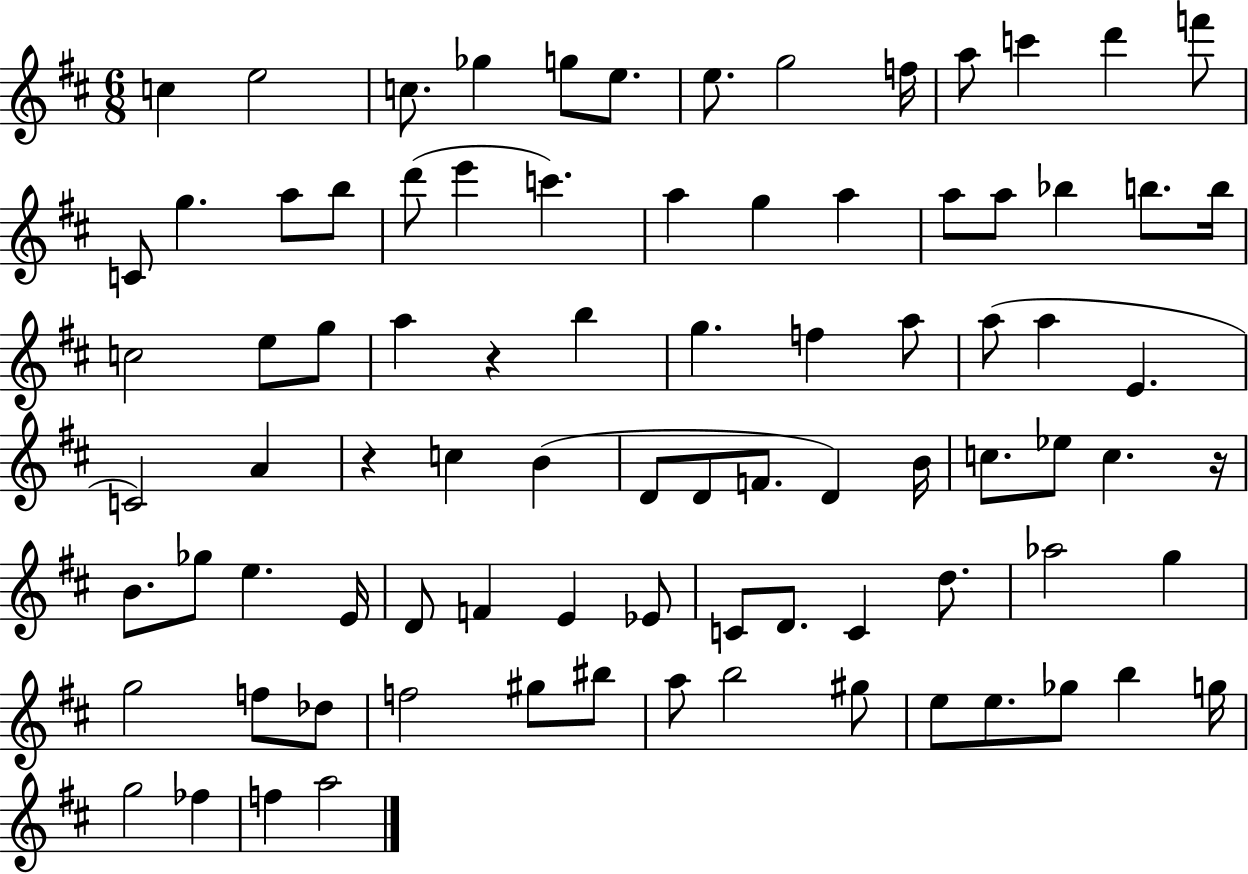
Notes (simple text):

C5/q E5/h C5/e. Gb5/q G5/e E5/e. E5/e. G5/h F5/s A5/e C6/q D6/q F6/e C4/e G5/q. A5/e B5/e D6/e E6/q C6/q. A5/q G5/q A5/q A5/e A5/e Bb5/q B5/e. B5/s C5/h E5/e G5/e A5/q R/q B5/q G5/q. F5/q A5/e A5/e A5/q E4/q. C4/h A4/q R/q C5/q B4/q D4/e D4/e F4/e. D4/q B4/s C5/e. Eb5/e C5/q. R/s B4/e. Gb5/e E5/q. E4/s D4/e F4/q E4/q Eb4/e C4/e D4/e. C4/q D5/e. Ab5/h G5/q G5/h F5/e Db5/e F5/h G#5/e B#5/e A5/e B5/h G#5/e E5/e E5/e. Gb5/e B5/q G5/s G5/h Fb5/q F5/q A5/h